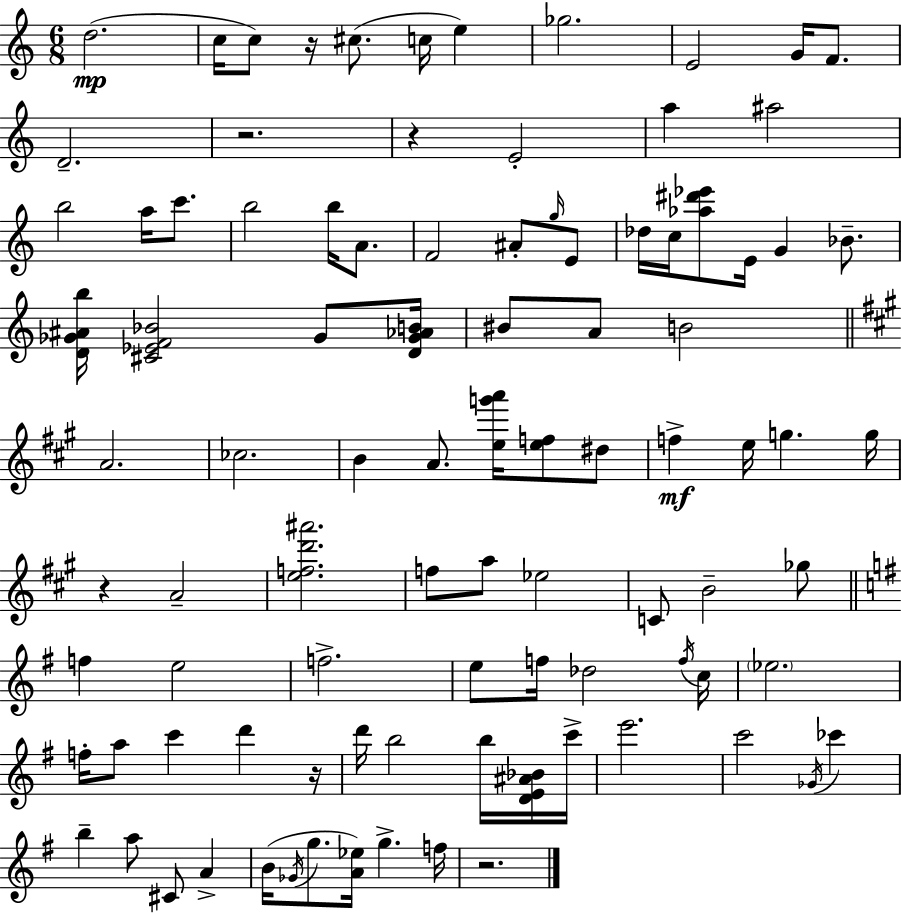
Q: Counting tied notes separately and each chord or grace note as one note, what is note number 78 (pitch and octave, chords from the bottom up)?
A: Cb6